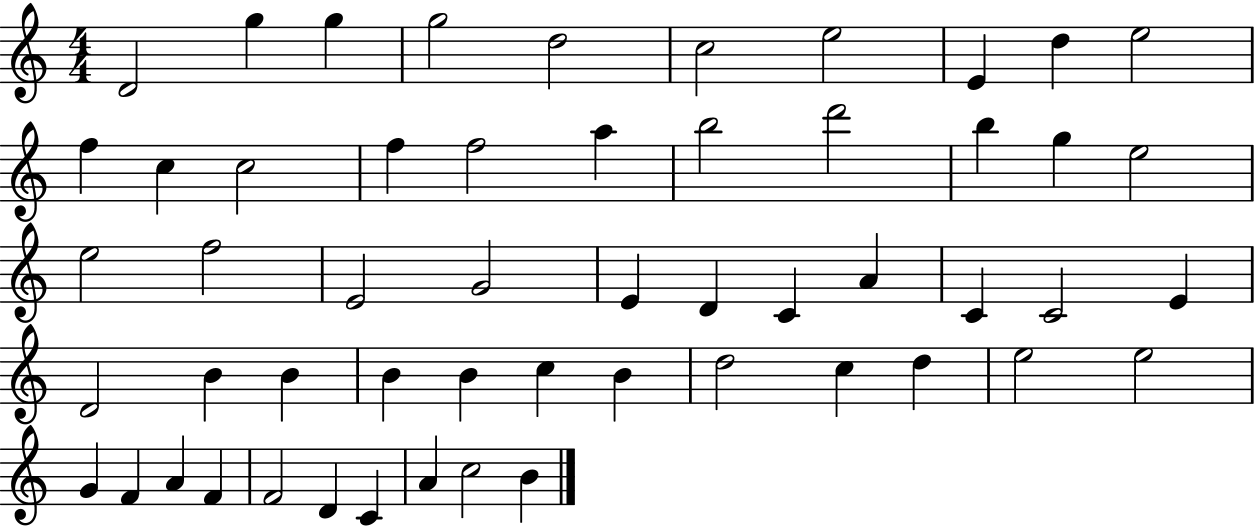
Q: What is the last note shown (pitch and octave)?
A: B4